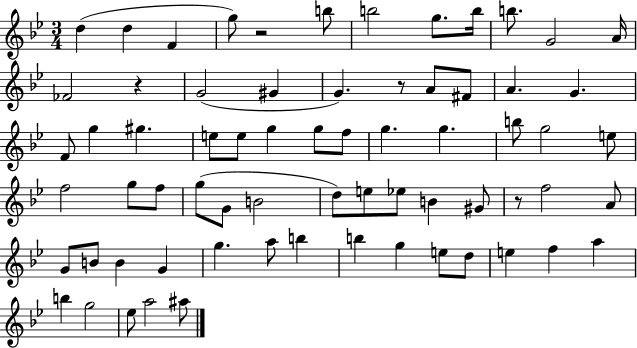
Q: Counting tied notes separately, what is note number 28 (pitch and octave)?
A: G5